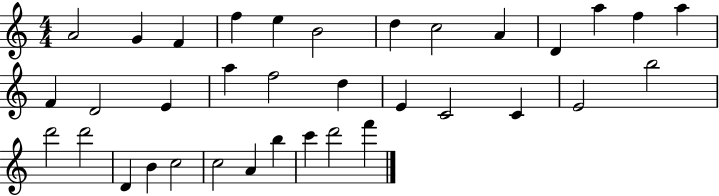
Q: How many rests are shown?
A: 0